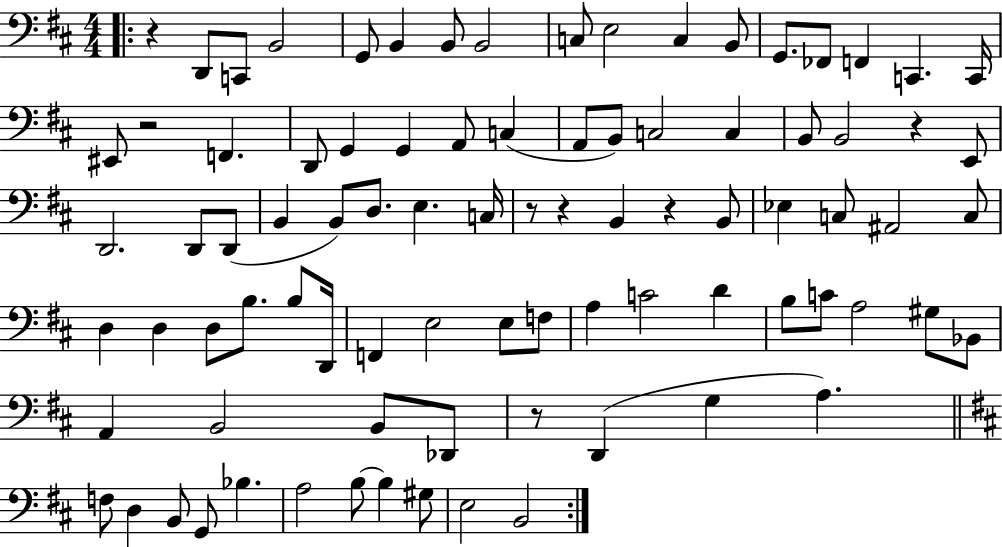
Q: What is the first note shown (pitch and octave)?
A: D2